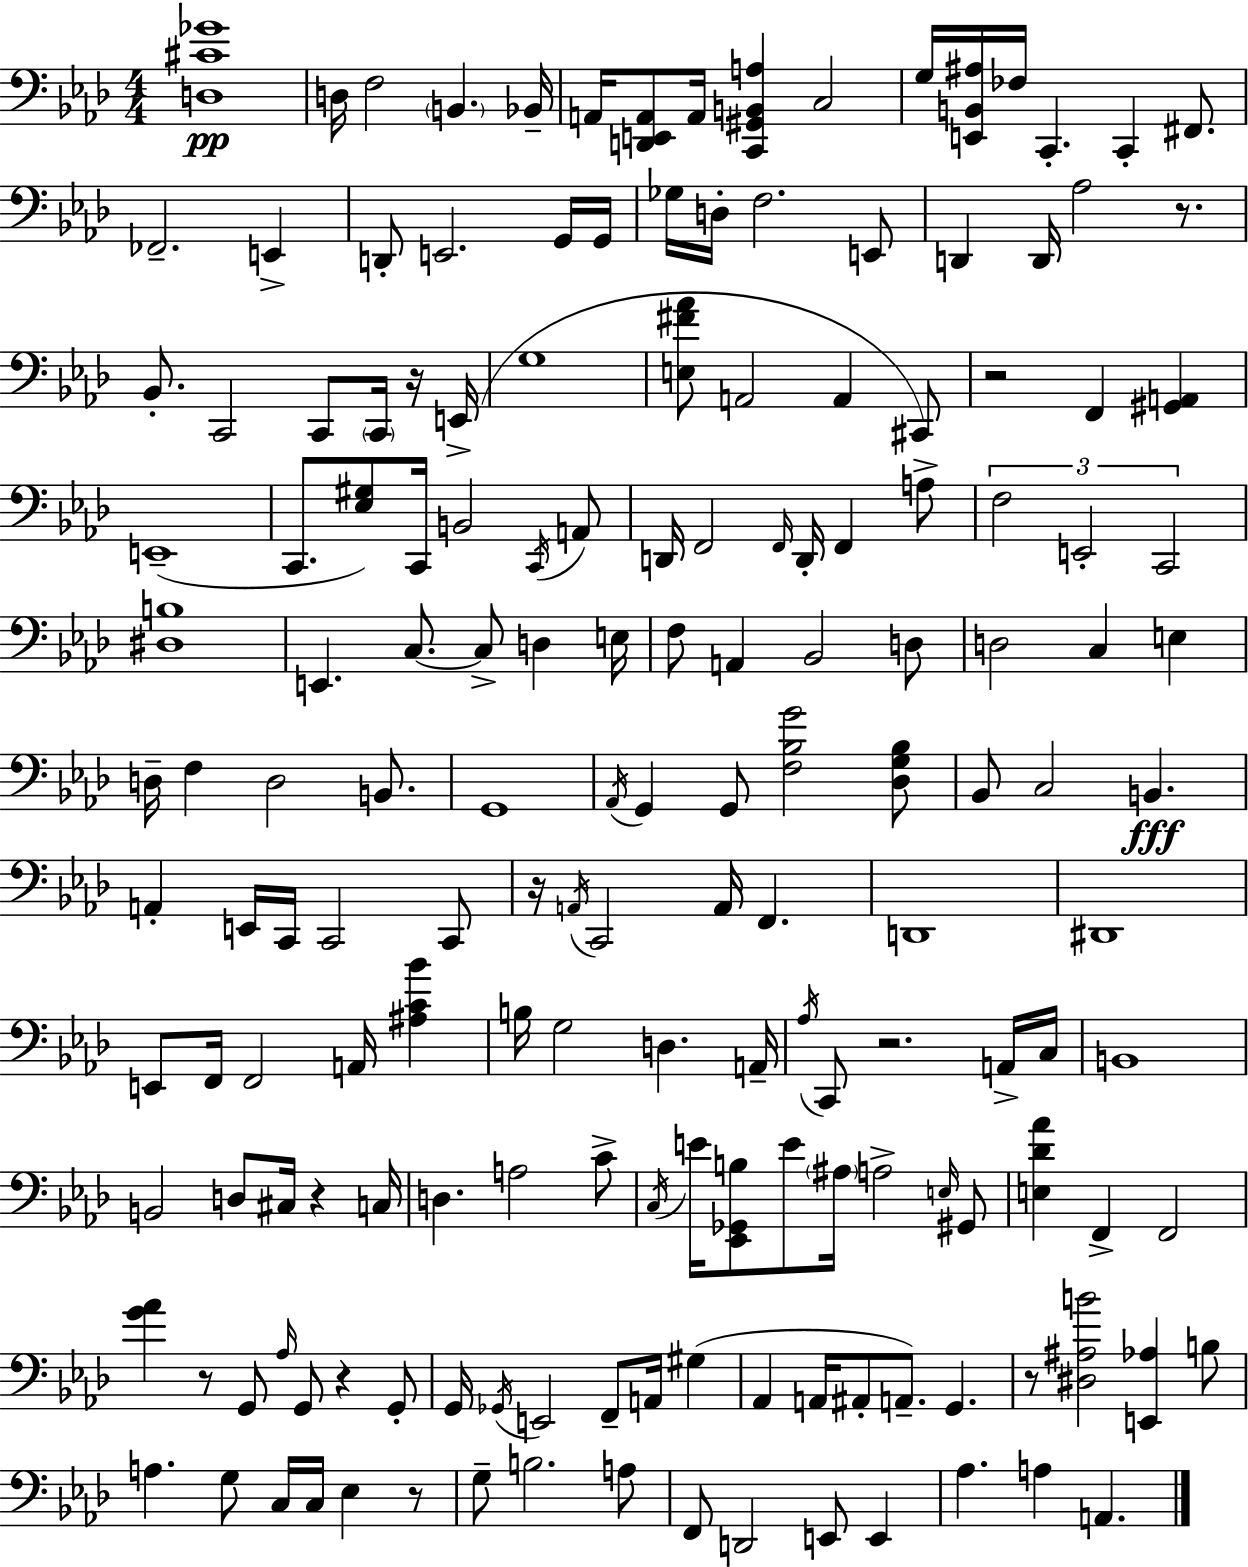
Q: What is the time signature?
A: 4/4